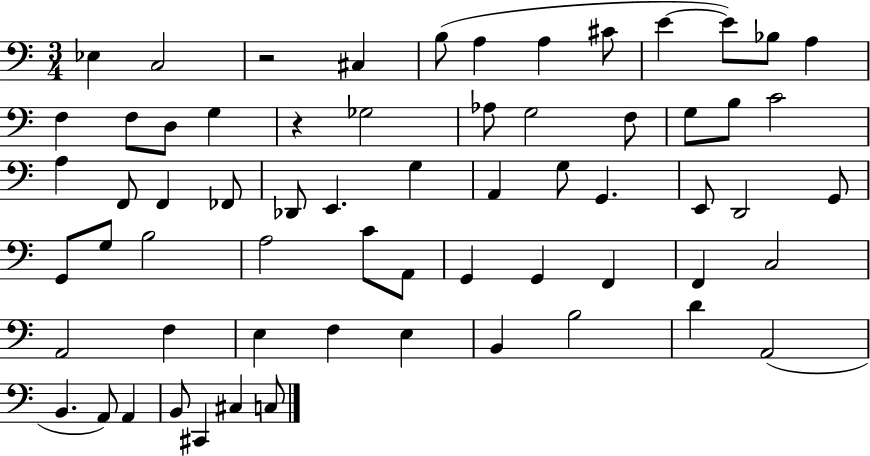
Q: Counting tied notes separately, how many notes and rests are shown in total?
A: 64